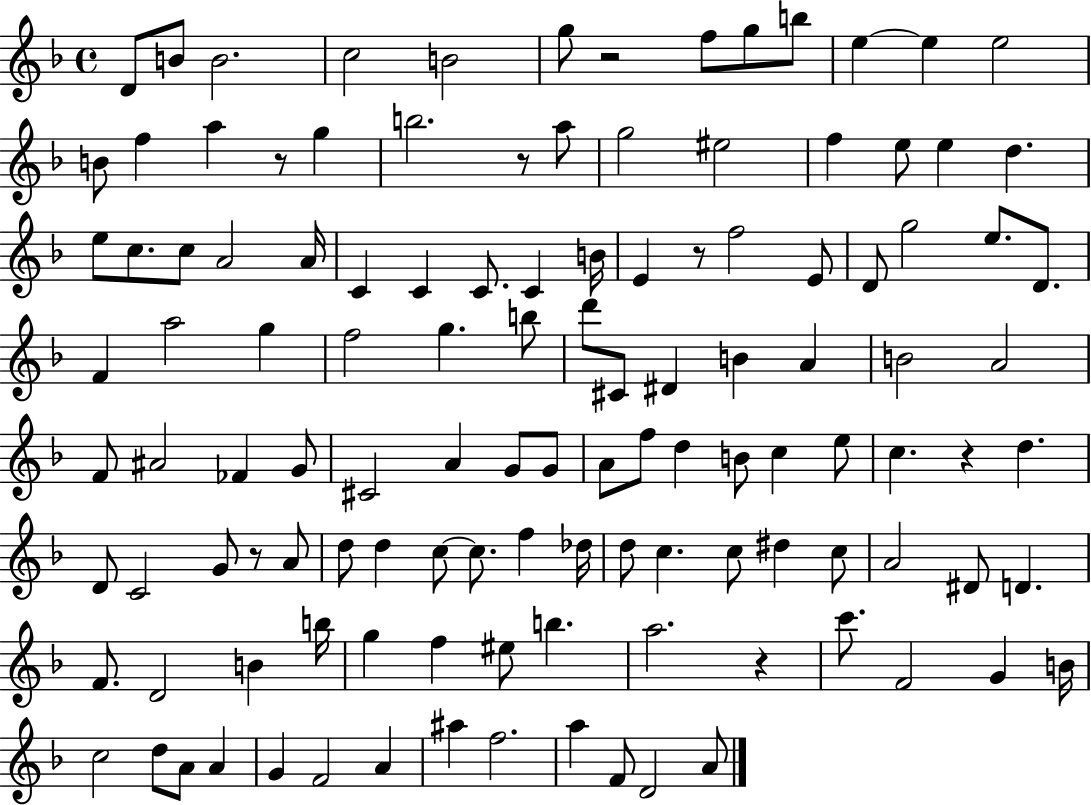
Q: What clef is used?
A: treble